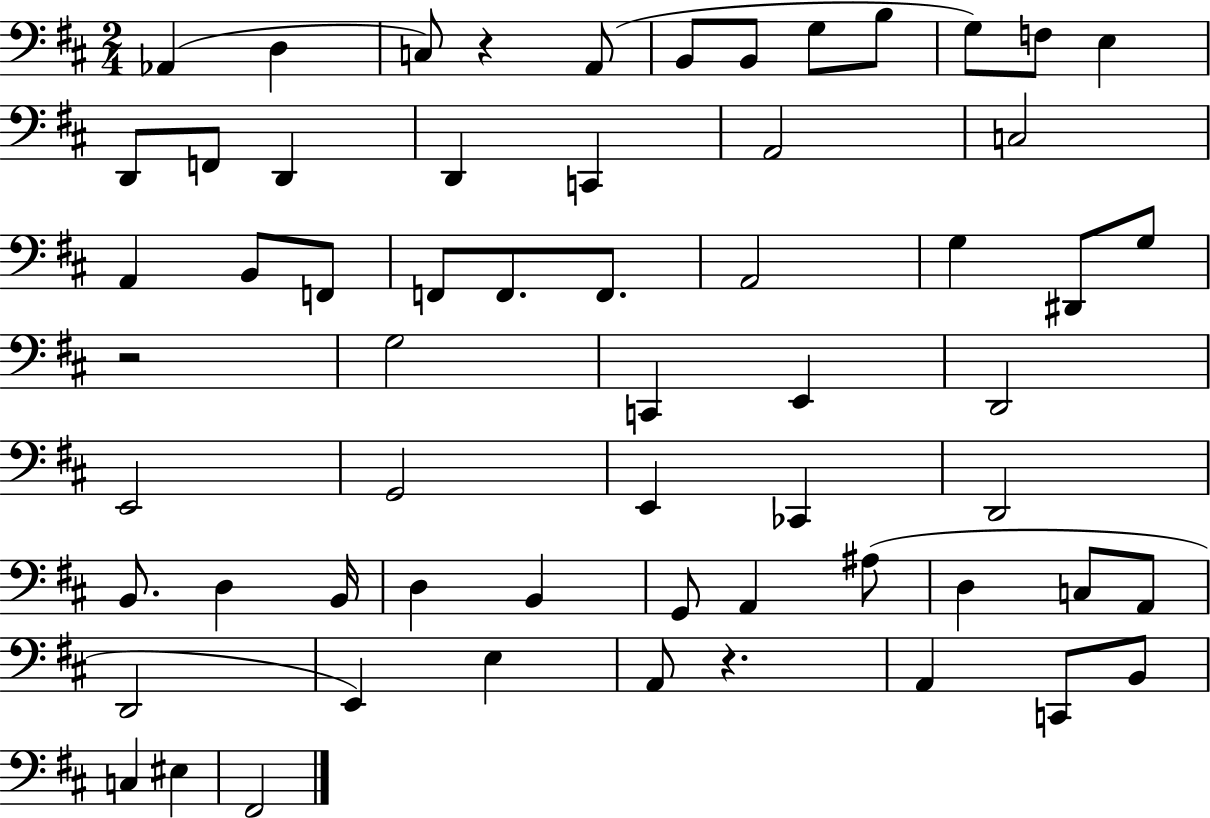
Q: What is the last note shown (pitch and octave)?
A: F#2